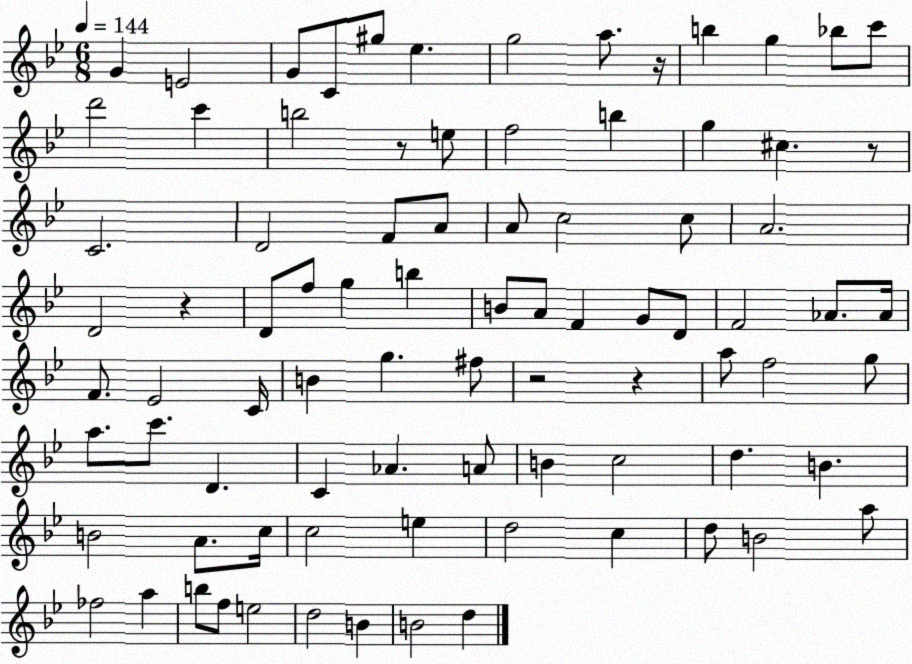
X:1
T:
M:6/8
L:1/8
Q:1/4=144
K:Bb
G2 =E4 | G C ^g e3 | g4 a3/2 z/2 | =b2 g2 _b c' |
d'4 c'2 | =b4 z =e | f4 =b2 | g2 ^c3 z |
C6 | D4 F A | A c4 c | A6 |
D4 z2 | D f g2 =b2 | =B A F2 G D | F4 _A3/2 _A/2 |
F3/2 E4 C/2 | =B2 g3 ^f | z4 z2 | a f4 g |
a3/2 c'3/2 D3 | C2 _A3 =A | =B2 c4 | d3 =B3 |
=B4 A3/2 c/2 | c4 =e2 | d4 c2 | d =B4 a |
_f4 a2 | =b f =e4 | d4 =B2 | =B4 d2 |]